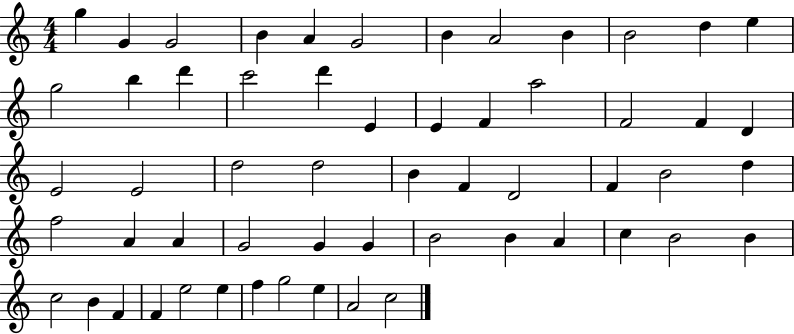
X:1
T:
M:4/4
L:1/8
K:C
g2 G2 G4 | B2 A2 G4 | B2 A4 B2 | B4 d2 e2 |
g4 b2 d'2 | c'4 d'2 E2 | E2 F2 a4 | F4 F2 D2 |
E4 E4 | d4 d4 | B2 F2 D4 | F2 B4 d2 |
f4 A2 A2 | G4 G2 G2 | B4 B2 A2 | c2 B4 B2 |
c4 B2 F2 | F2 e4 e2 | f2 g4 e2 | A4 c4 |]